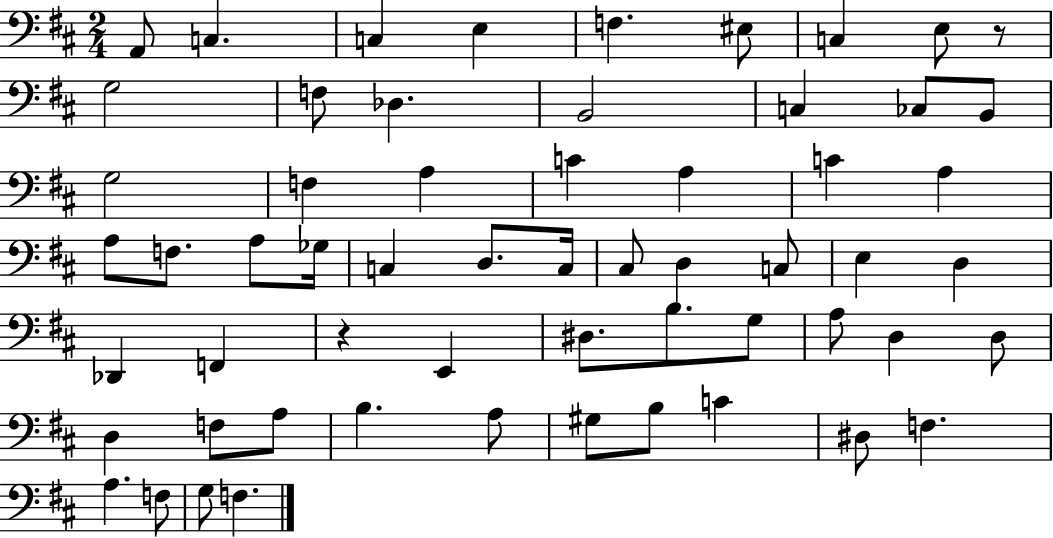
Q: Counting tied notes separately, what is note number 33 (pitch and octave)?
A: E3